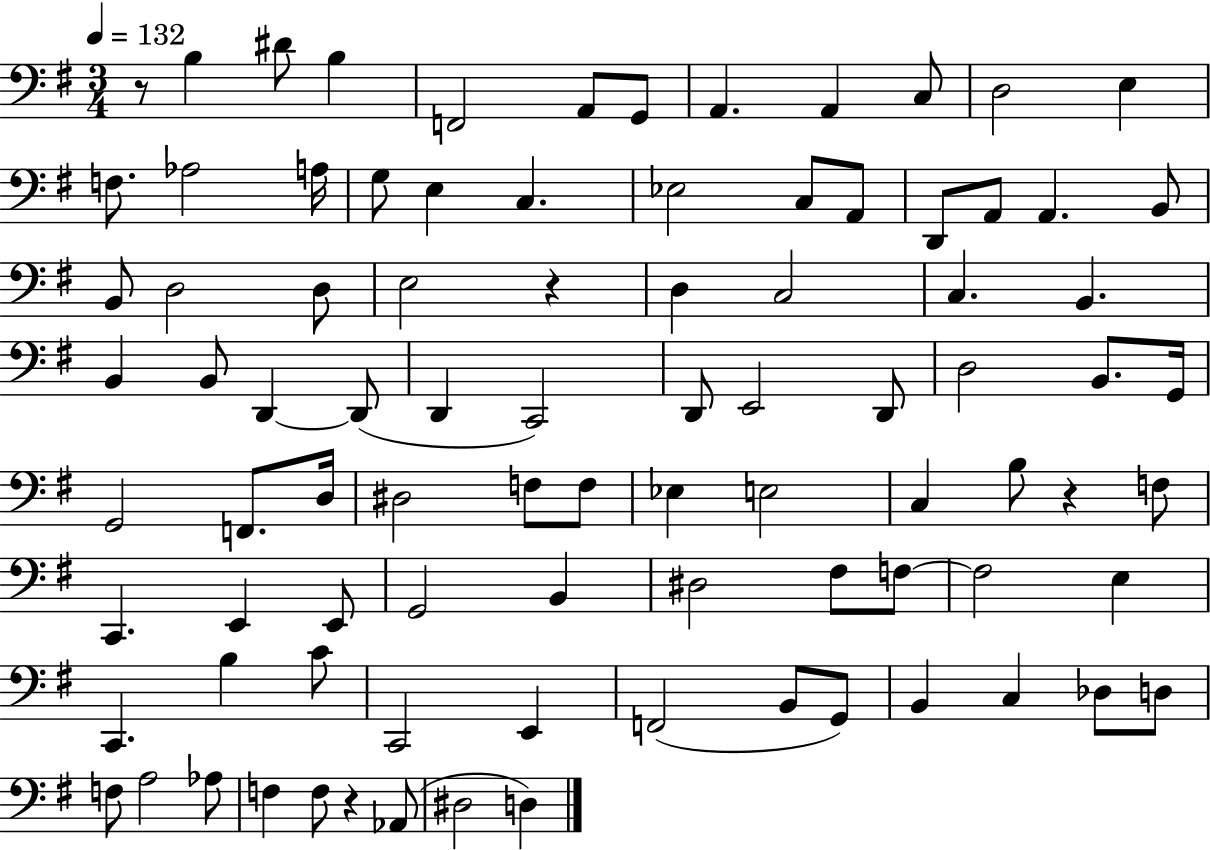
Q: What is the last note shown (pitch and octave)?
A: D3